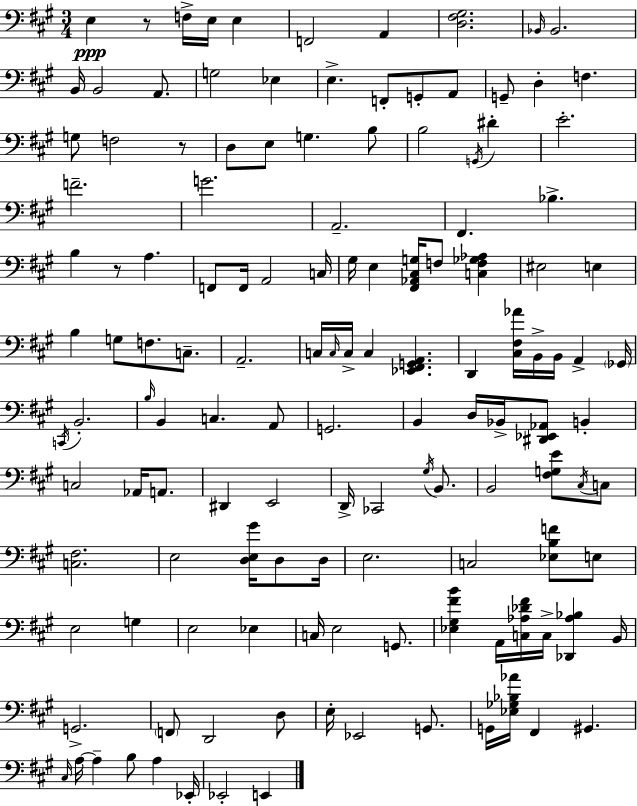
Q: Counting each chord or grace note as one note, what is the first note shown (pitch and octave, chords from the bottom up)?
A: E3